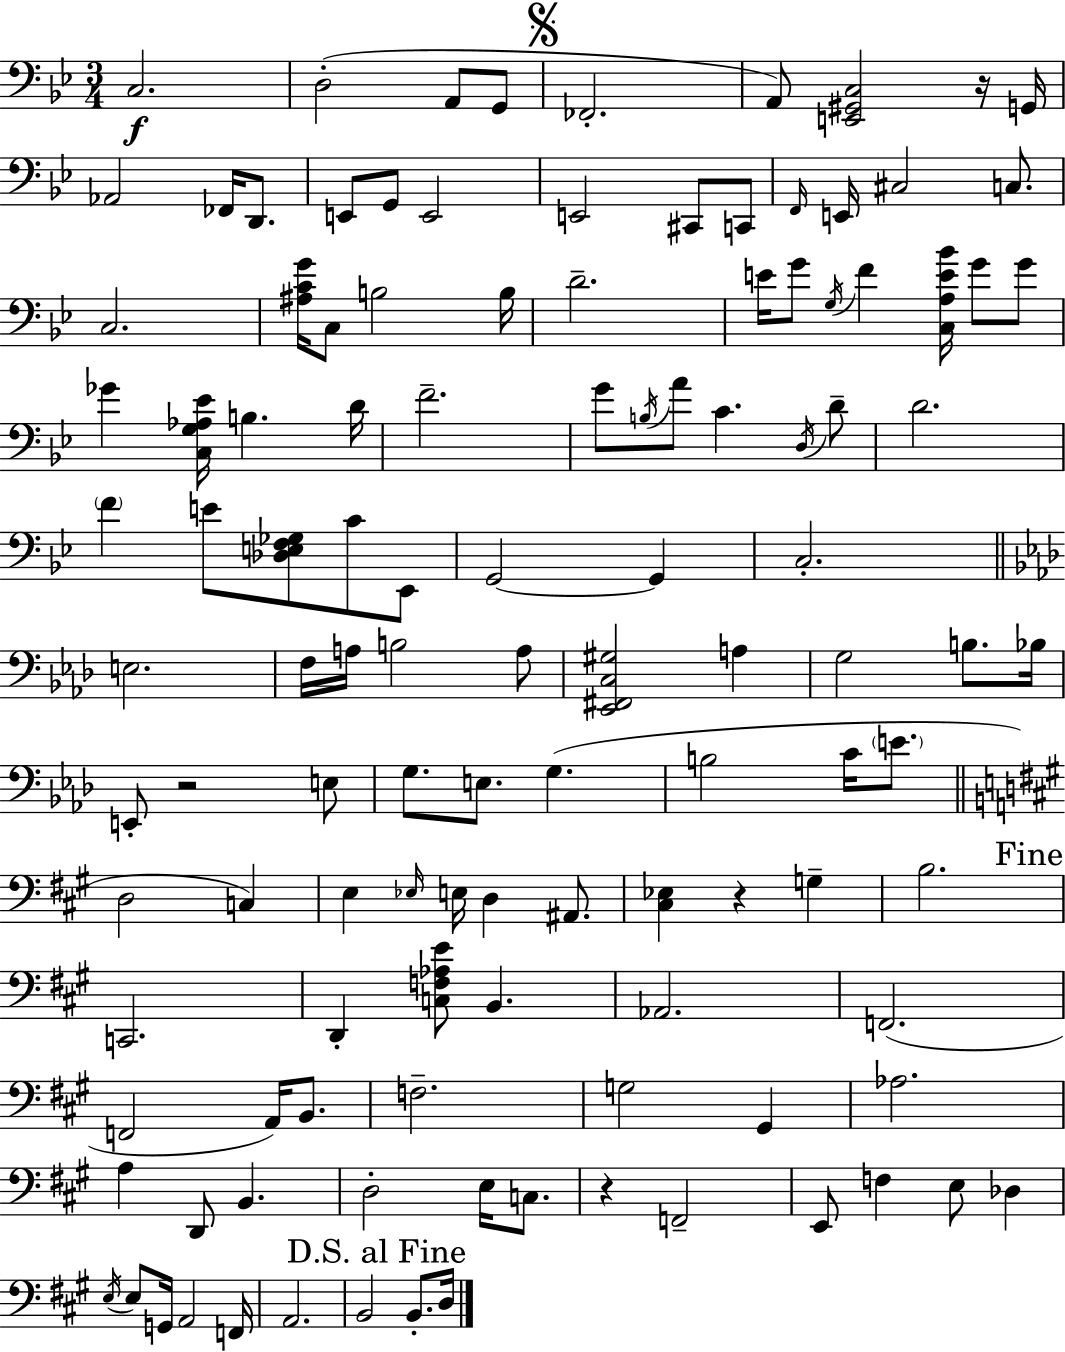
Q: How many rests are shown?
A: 4